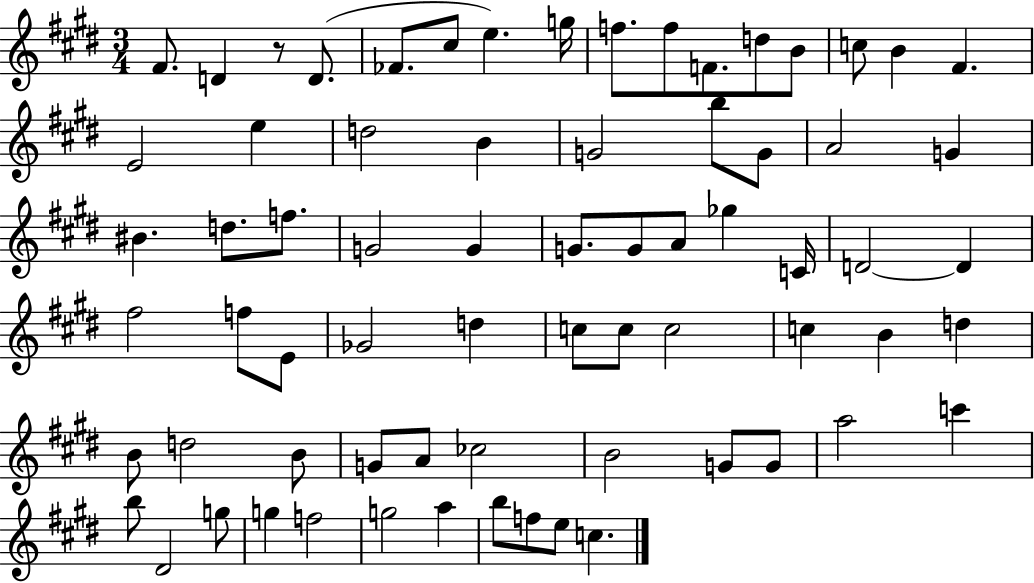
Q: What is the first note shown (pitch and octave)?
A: F#4